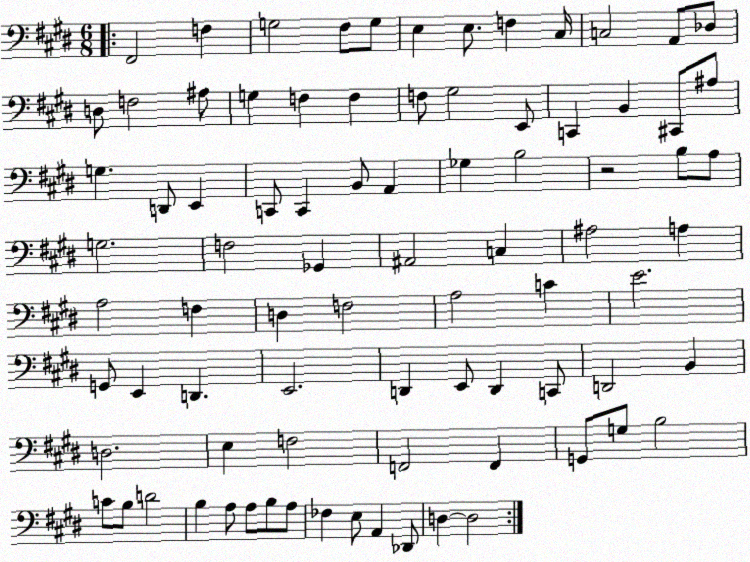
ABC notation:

X:1
T:
M:6/8
L:1/8
K:E clef=bass
|: F,,4 =F,2 | =G,4 F, =G, | E,2 E,3/2 =F,2 C,/2 | =C,4 A,, _D, |
=D, =F,4 ^A, | =G,2 =F,2 =F,2 | =F, G,4 E,, | =C,,2 B,,2 ^C,, ^A, |
=G,3 =D,, E,,2 | =C,, =C,,2 B,, A,,2 | _G,2 B,4 | z4 B, A, |
=G,6 | =F,4 _G,,2 | ^A,,4 =C,2 | ^A,4 =A,2 |
A,4 =F,2 | =D,2 =F,4 | A,4 =C2 | E6 |
=G,, E,,2 =D,,3 | E,,6 | =D,,2 E,, =D,,2 =C,, | =D,,4 B,,2 |
=D,6 | E,2 =F,4 | =F,,4 =F,,2 | =G,, =G, B,4 |
=C B, =D4 | B,2 A, A, B, A, | _F,2 E, A,,2 _D,, | =D,2- =D,4 :|